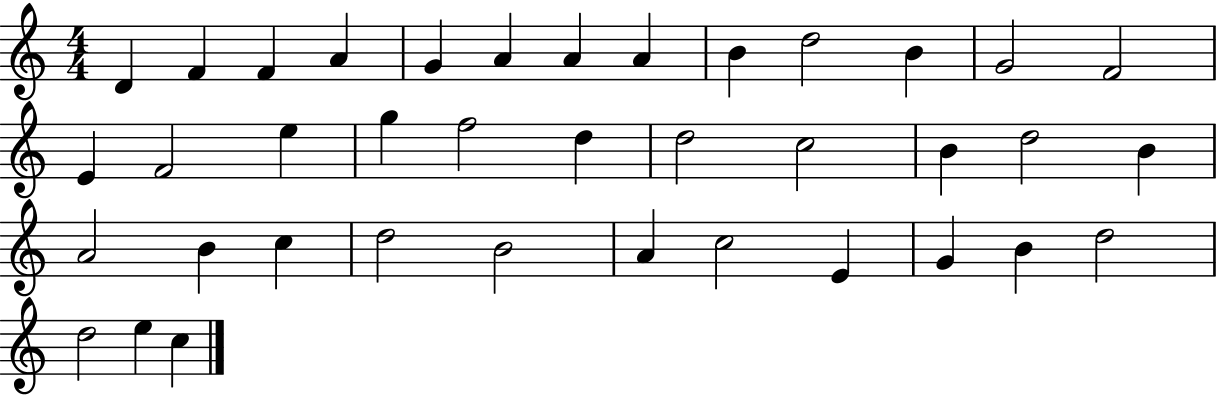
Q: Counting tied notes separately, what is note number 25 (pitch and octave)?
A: A4